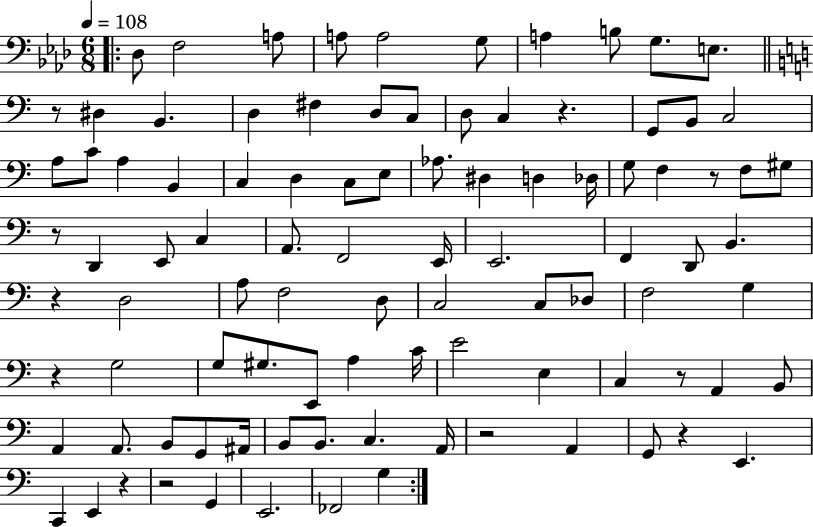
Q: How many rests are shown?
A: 11